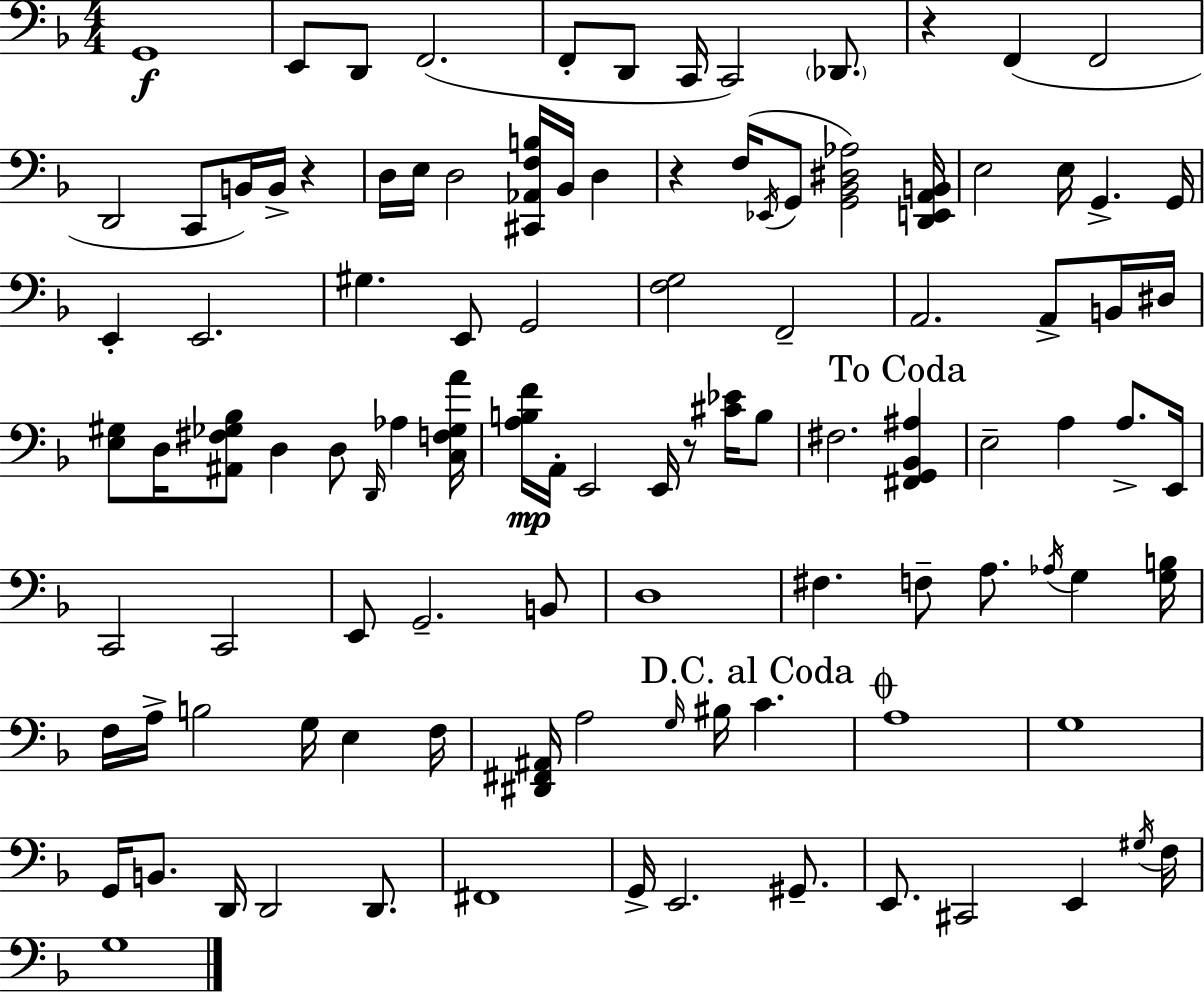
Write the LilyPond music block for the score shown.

{
  \clef bass
  \numericTimeSignature
  \time 4/4
  \key d \minor
  g,1\f | e,8 d,8 f,2.( | f,8-. d,8 c,16 c,2) \parenthesize des,8. | r4 f,4( f,2 | \break d,2 c,8 b,16) b,16-> r4 | d16 e16 d2 <cis, aes, f b>16 bes,16 d4 | r4 f16( \acciaccatura { ees,16 } g,8 <g, bes, dis aes>2) <d, e, a, b,>16 | e2 e16 g,4.-> g,16 | \break e,4-. e,2. | gis4. e,8 g,2 | <f g>2 f,2-- | a,2. a,8-> b,16 dis16 | \break <e gis>8 d16 <ais, fis ges bes>8 d4 d8 \grace { d,16 } aes4 <c f ges a'>16 | <a b f'>16\mp a,16-. e,2 e,16 r8 <cis' ees'>16 b8 | fis2. <fis, g, bes, ais>4 | \once \override Score.RehearsalMark.break-visibility = #begin-of-line-invisible \once \override Score.RehearsalMark.self-alignment-X = #RIGHT \mark "To Coda" e2-- a4 a8.-> e,16 | \break c,2 c,2 | e,8 g,2.-- b,8 | d1 | fis4. f8-- a8. \acciaccatura { aes16 } g4 <g b>16 | \break f16 a16-> b2 g16 e4 f16 | <dis, fis, ais,>16 a2 \grace { g16 } bis16 c'4. | \once \override Score.RehearsalMark.break-visibility = #begin-of-line-invisible \once \override Score.RehearsalMark.self-alignment-X = #RIGHT \mark "D.C. al Coda" <>^\markup { \musicglyph "scripts.coda" } a1 | g1 | \break g,16 b,8. d,16 d,2 d,8. | fis,1 | g,16-> e,2. gis,8.-- | e,8. cis,2 e,4 \acciaccatura { gis16 } f16 | \break g1 | \bar "|."
}